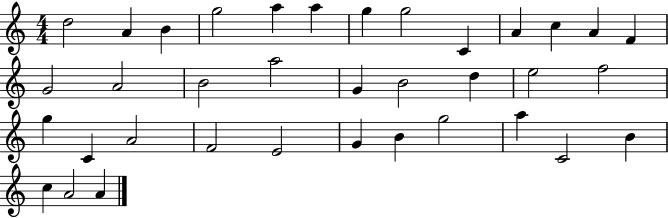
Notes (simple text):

D5/h A4/q B4/q G5/h A5/q A5/q G5/q G5/h C4/q A4/q C5/q A4/q F4/q G4/h A4/h B4/h A5/h G4/q B4/h D5/q E5/h F5/h G5/q C4/q A4/h F4/h E4/h G4/q B4/q G5/h A5/q C4/h B4/q C5/q A4/h A4/q